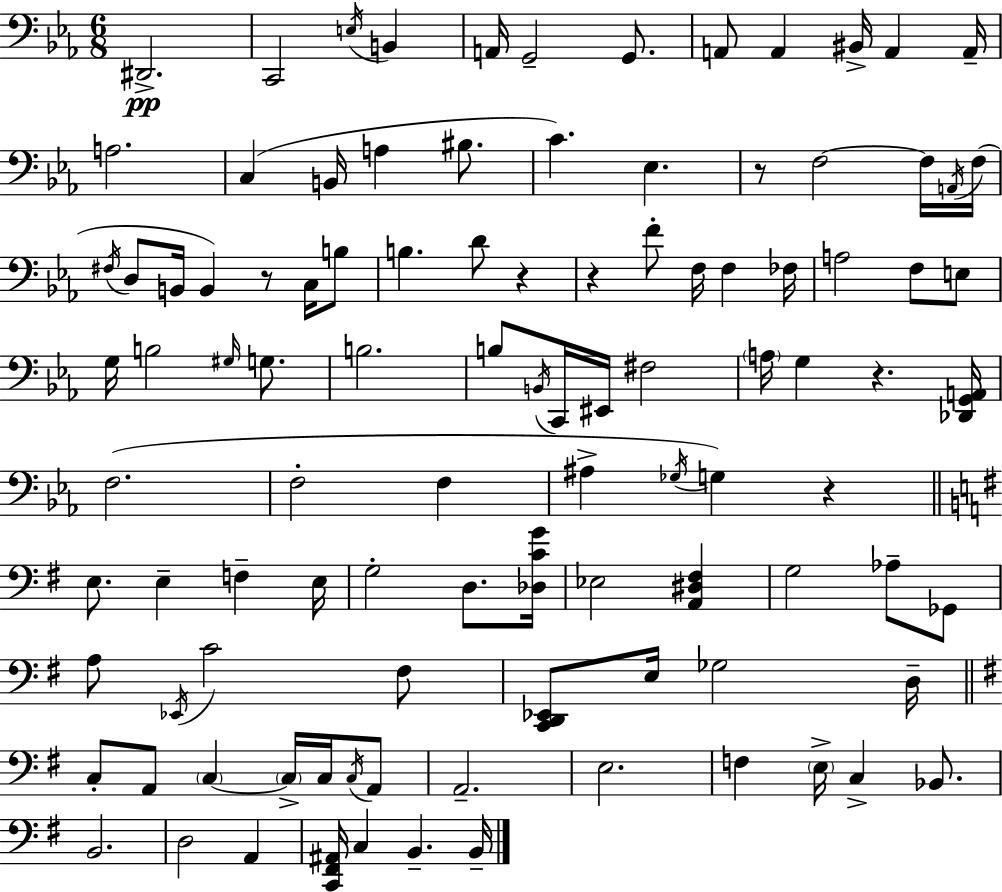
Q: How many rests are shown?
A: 6